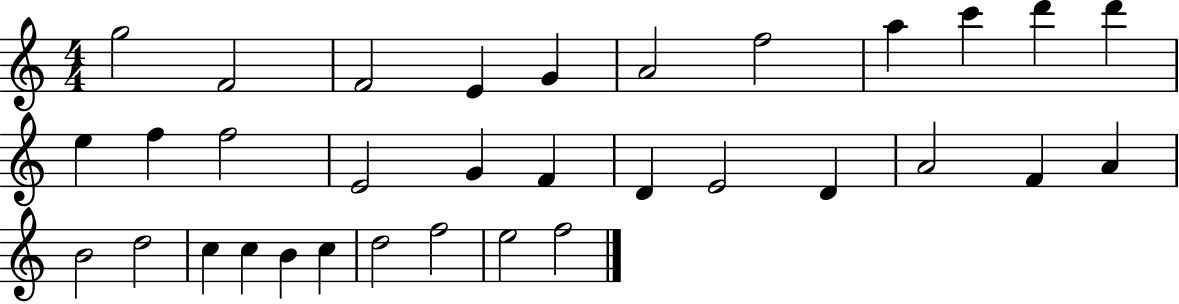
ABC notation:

X:1
T:
M:4/4
L:1/8
K:C
g4 F4 | F4 E2 G2 | A4 f4 | a2 c'2 d'2 d'2 |
e2 f2 f4 | E4 G2 F2 | D2 E4 D2 | A4 F2 A2 |
B4 d4 | c2 c2 B2 c2 | d4 f4 | e4 f4 |]